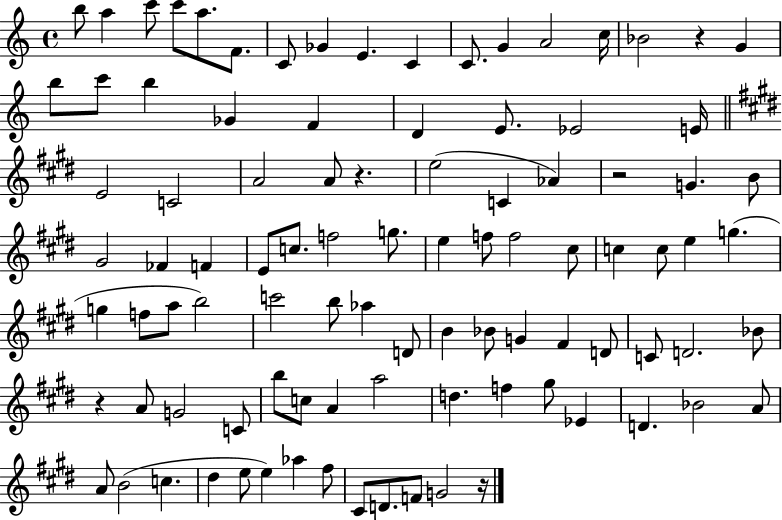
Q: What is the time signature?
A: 4/4